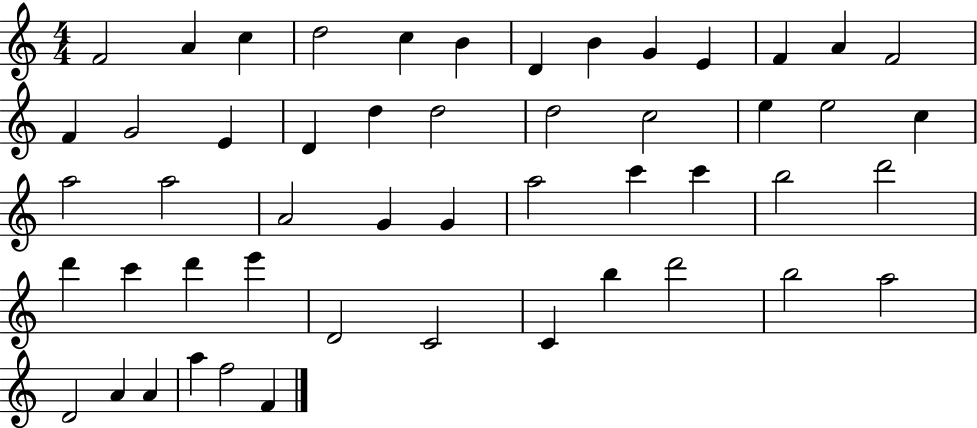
{
  \clef treble
  \numericTimeSignature
  \time 4/4
  \key c \major
  f'2 a'4 c''4 | d''2 c''4 b'4 | d'4 b'4 g'4 e'4 | f'4 a'4 f'2 | \break f'4 g'2 e'4 | d'4 d''4 d''2 | d''2 c''2 | e''4 e''2 c''4 | \break a''2 a''2 | a'2 g'4 g'4 | a''2 c'''4 c'''4 | b''2 d'''2 | \break d'''4 c'''4 d'''4 e'''4 | d'2 c'2 | c'4 b''4 d'''2 | b''2 a''2 | \break d'2 a'4 a'4 | a''4 f''2 f'4 | \bar "|."
}